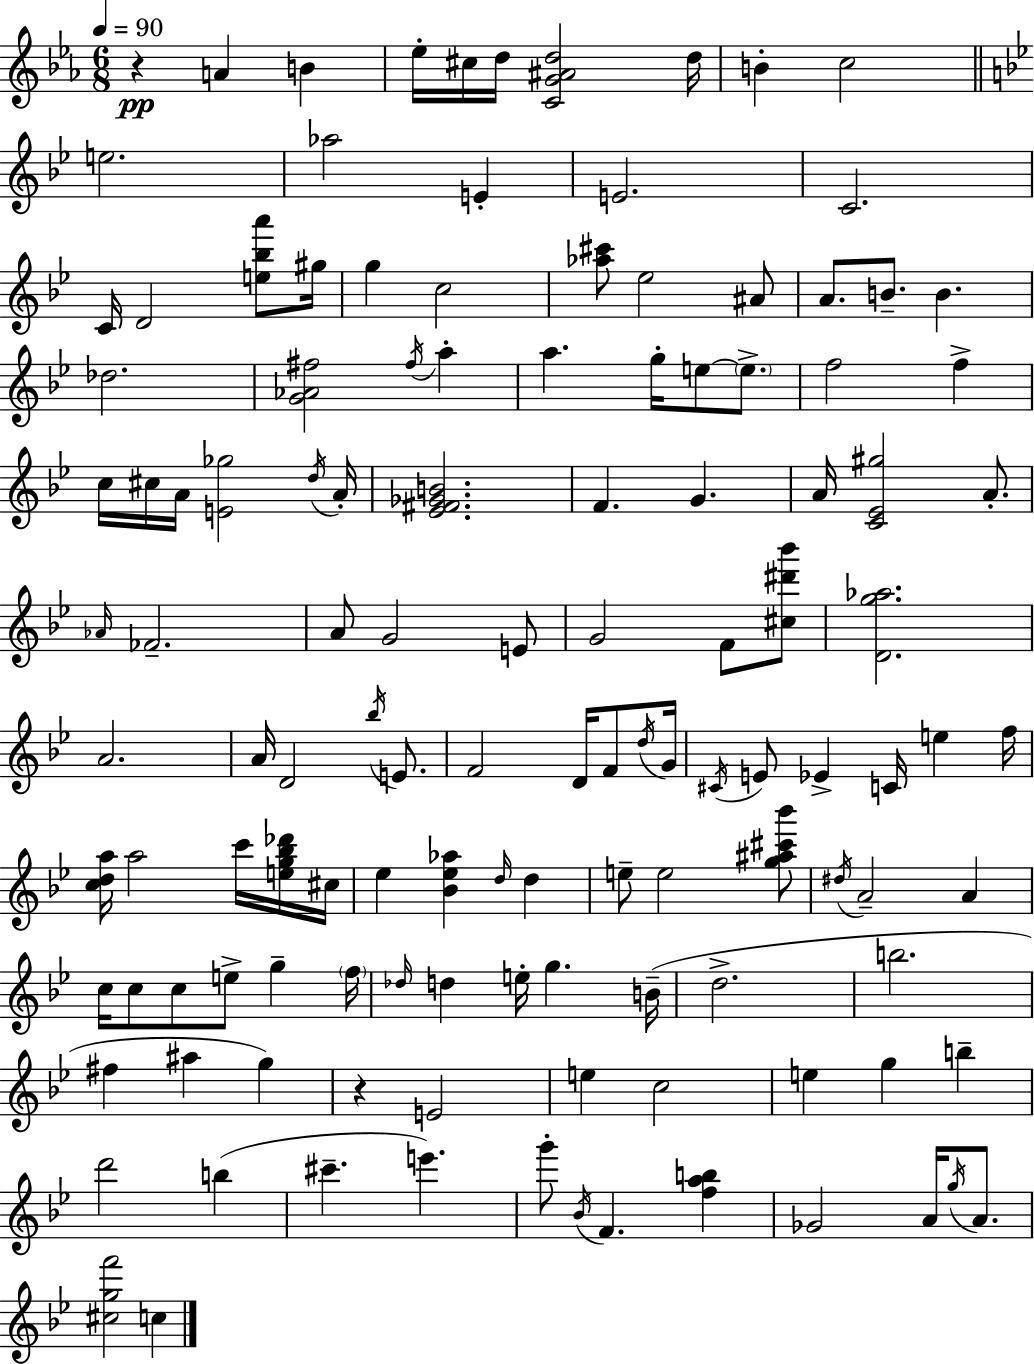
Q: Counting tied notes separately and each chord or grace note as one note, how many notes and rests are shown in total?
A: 126